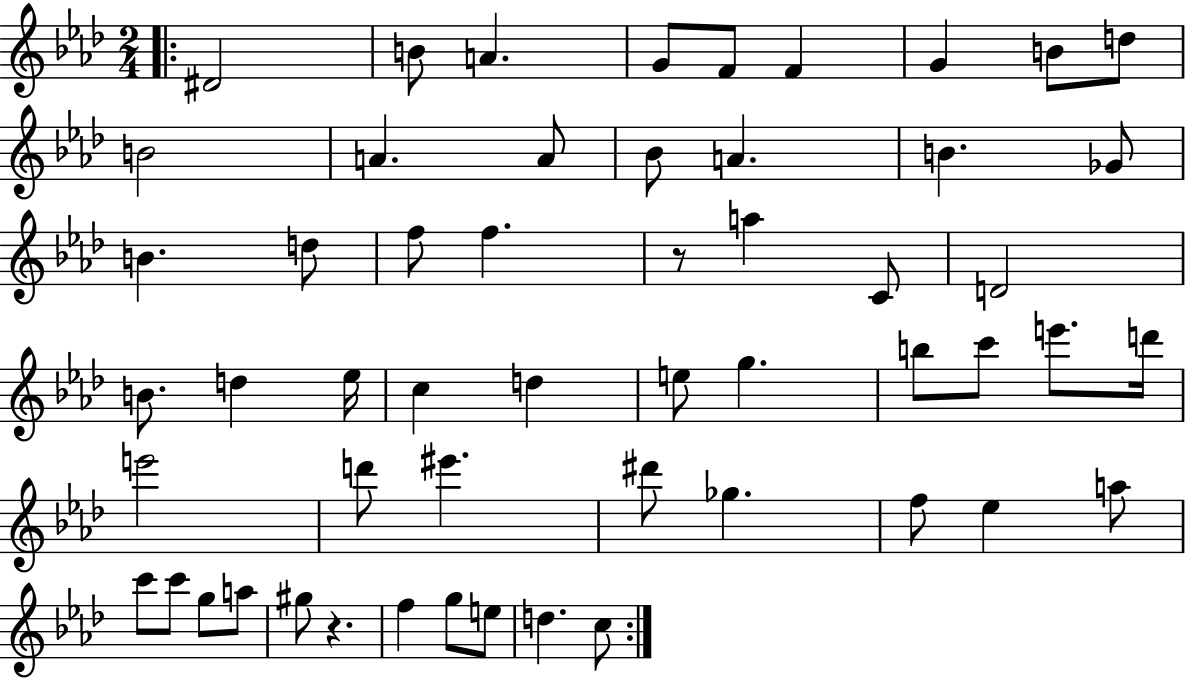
X:1
T:
M:2/4
L:1/8
K:Ab
|: ^D4 | =B =A3 | G F F2 | G2 =B =d |
=B4 | =A3 =A | B =A3 | =B3 _G |
=B3 =d | f f3 | z =a2 C | =D4 |
=B3/2 =d2 e/2 | c2 =d2 | =e g3 | =b c' =e'3/2 =d'/2 |
=e'4 | =d' ^e'3 | ^d' _g3 | f e2 =a |
c' c' g =a | ^g z3 | f2 g =e | =d3 c :|